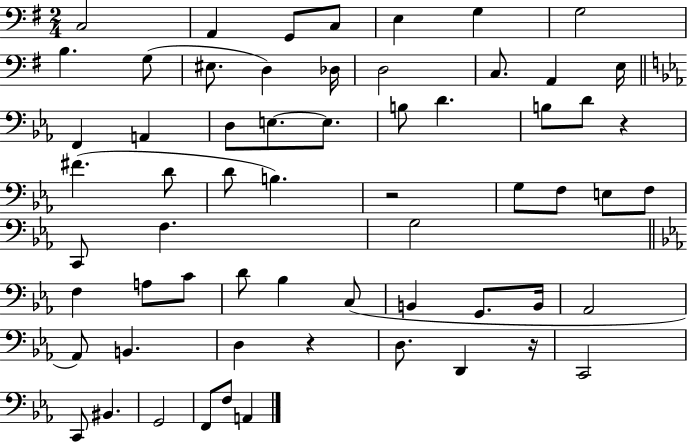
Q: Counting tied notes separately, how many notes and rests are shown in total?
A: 62